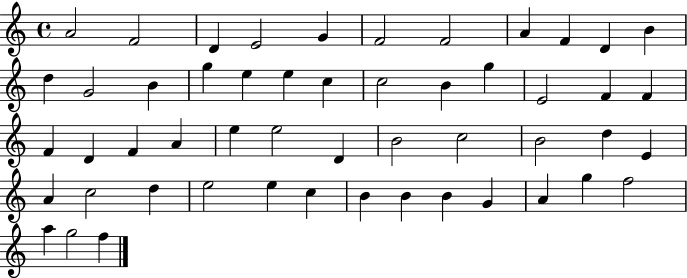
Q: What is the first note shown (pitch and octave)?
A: A4